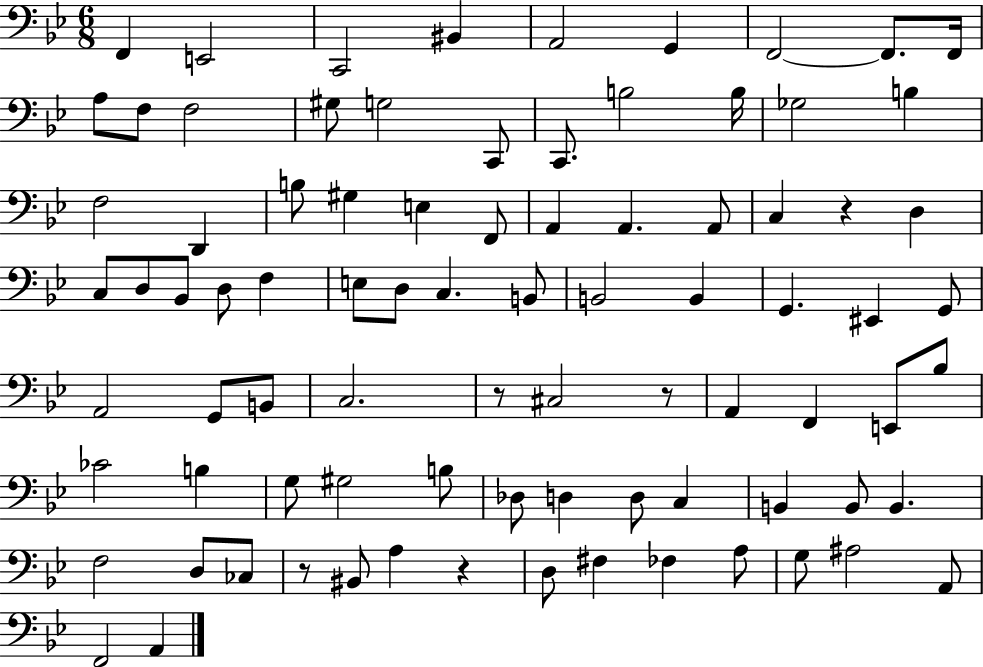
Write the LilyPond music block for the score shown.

{
  \clef bass
  \numericTimeSignature
  \time 6/8
  \key bes \major
  f,4 e,2 | c,2 bis,4 | a,2 g,4 | f,2~ f,8. f,16 | \break a8 f8 f2 | gis8 g2 c,8 | c,8. b2 b16 | ges2 b4 | \break f2 d,4 | b8 gis4 e4 f,8 | a,4 a,4. a,8 | c4 r4 d4 | \break c8 d8 bes,8 d8 f4 | e8 d8 c4. b,8 | b,2 b,4 | g,4. eis,4 g,8 | \break a,2 g,8 b,8 | c2. | r8 cis2 r8 | a,4 f,4 e,8 bes8 | \break ces'2 b4 | g8 gis2 b8 | des8 d4 d8 c4 | b,4 b,8 b,4. | \break f2 d8 ces8 | r8 bis,8 a4 r4 | d8 fis4 fes4 a8 | g8 ais2 a,8 | \break f,2 a,4 | \bar "|."
}